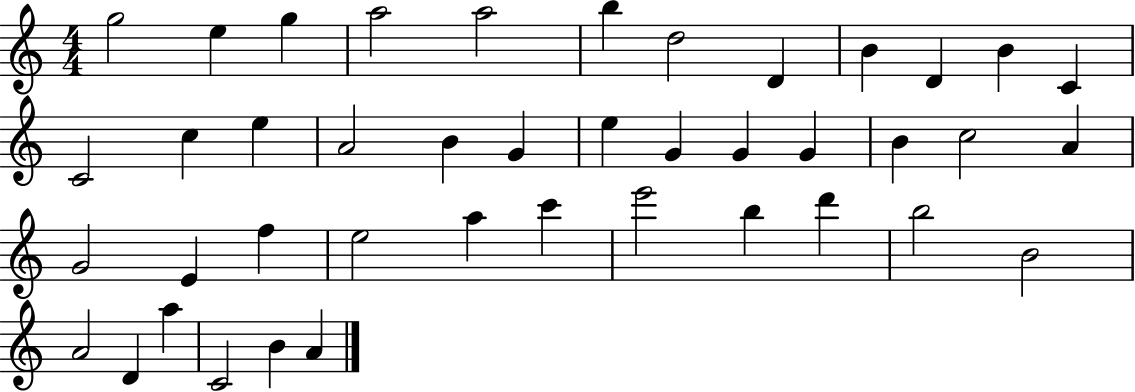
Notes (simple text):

G5/h E5/q G5/q A5/h A5/h B5/q D5/h D4/q B4/q D4/q B4/q C4/q C4/h C5/q E5/q A4/h B4/q G4/q E5/q G4/q G4/q G4/q B4/q C5/h A4/q G4/h E4/q F5/q E5/h A5/q C6/q E6/h B5/q D6/q B5/h B4/h A4/h D4/q A5/q C4/h B4/q A4/q